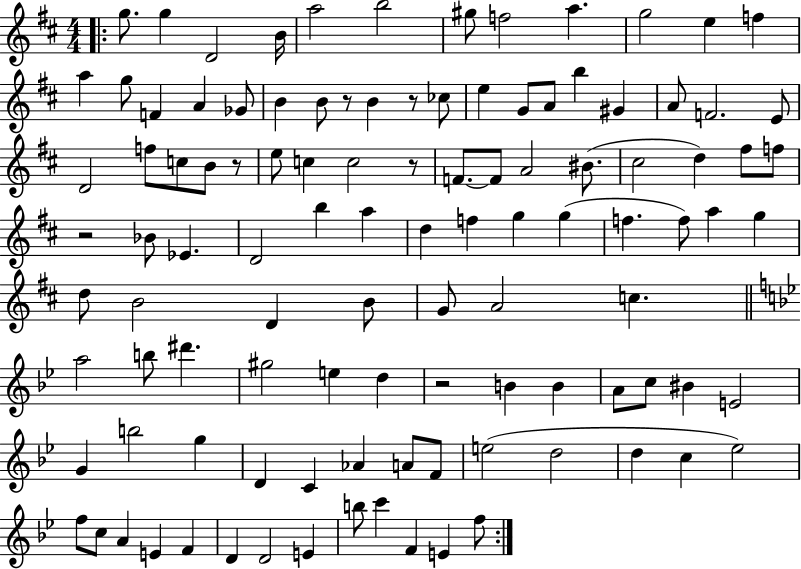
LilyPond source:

{
  \clef treble
  \numericTimeSignature
  \time 4/4
  \key d \major
  \repeat volta 2 { \bar ".|:" g''8. g''4 d'2 b'16 | a''2 b''2 | gis''8 f''2 a''4. | g''2 e''4 f''4 | \break a''4 g''8 f'4 a'4 ges'8 | b'4 b'8 r8 b'4 r8 ces''8 | e''4 g'8 a'8 b''4 gis'4 | a'8 f'2. e'8 | \break d'2 f''8 c''8 b'8 r8 | e''8 c''4 c''2 r8 | f'8.~ f'8 a'2 bis'8.( | cis''2 d''4) fis''8 f''8 | \break r2 bes'8 ees'4. | d'2 b''4 a''4 | d''4 f''4 g''4 g''4( | f''4. f''8) a''4 g''4 | \break d''8 b'2 d'4 b'8 | g'8 a'2 c''4. | \bar "||" \break \key g \minor a''2 b''8 dis'''4. | gis''2 e''4 d''4 | r2 b'4 b'4 | a'8 c''8 bis'4 e'2 | \break g'4 b''2 g''4 | d'4 c'4 aes'4 a'8 f'8 | e''2( d''2 | d''4 c''4 ees''2) | \break f''8 c''8 a'4 e'4 f'4 | d'4 d'2 e'4 | b''8 c'''4 f'4 e'4 f''8 | }
}